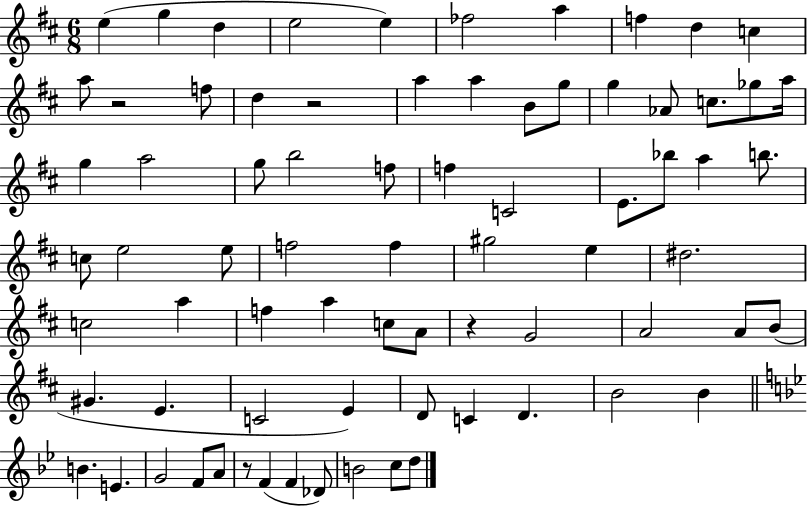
X:1
T:
M:6/8
L:1/8
K:D
(e2 g2 d2 | e4 e2) | _f4 a2 | =f2 d2 =c2 |
a z4 =f | d2 z4 | a2 a2 B g | g2 _A =c3/2 _g =a/2 |
g2 a4 | g b4 =f | =f2 =C4 | E3/2 _b a2 =b3/2 |
=c e4 e | =f4 =f2 | ^g4 e2 | ^d6 |
=c4 a2 | =f2 a2 =c A | z2 G4 | A4 A (B |
^G3 E3 | =C4 E2) | D =C2 D3 | B4 B2 ||
K:Bb
=B3 =E3 | G4 F A | z (F2 F2 _D) | =B4 c d |]